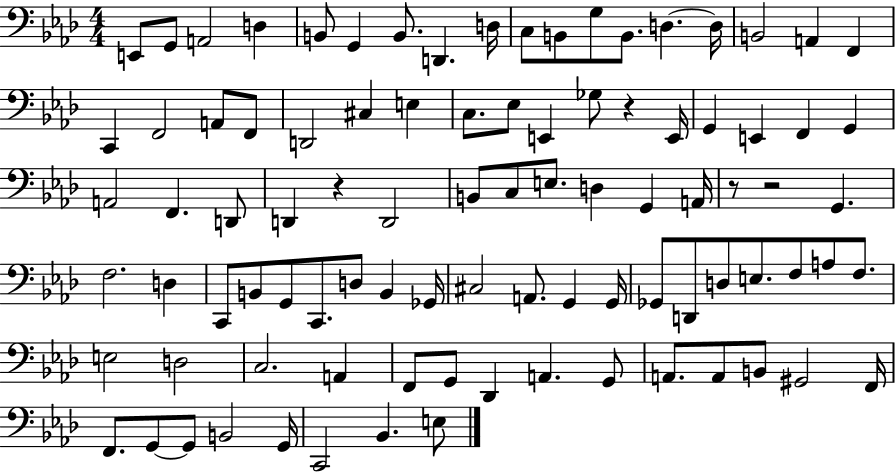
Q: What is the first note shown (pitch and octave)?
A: E2